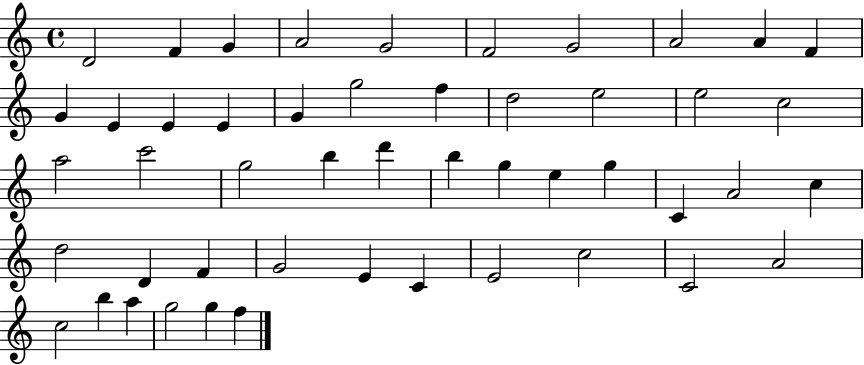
X:1
T:
M:C
L:1/8
K:C
D4 F2 G2 | A4 G4 | F4 G4 | A4 A2 F2 |
G2 E2 E2 E2 | G2 g4 f2 | d4 e4 | e4 c4 |
a4 c'4 | g4 b2 d'2 | b2 g2 e2 g2 | C2 A4 c2 |
d4 D2 F2 | G4 E2 C2 | E4 c4 | C4 A4 |
c4 b2 a2 | g4 g2 f2 |]